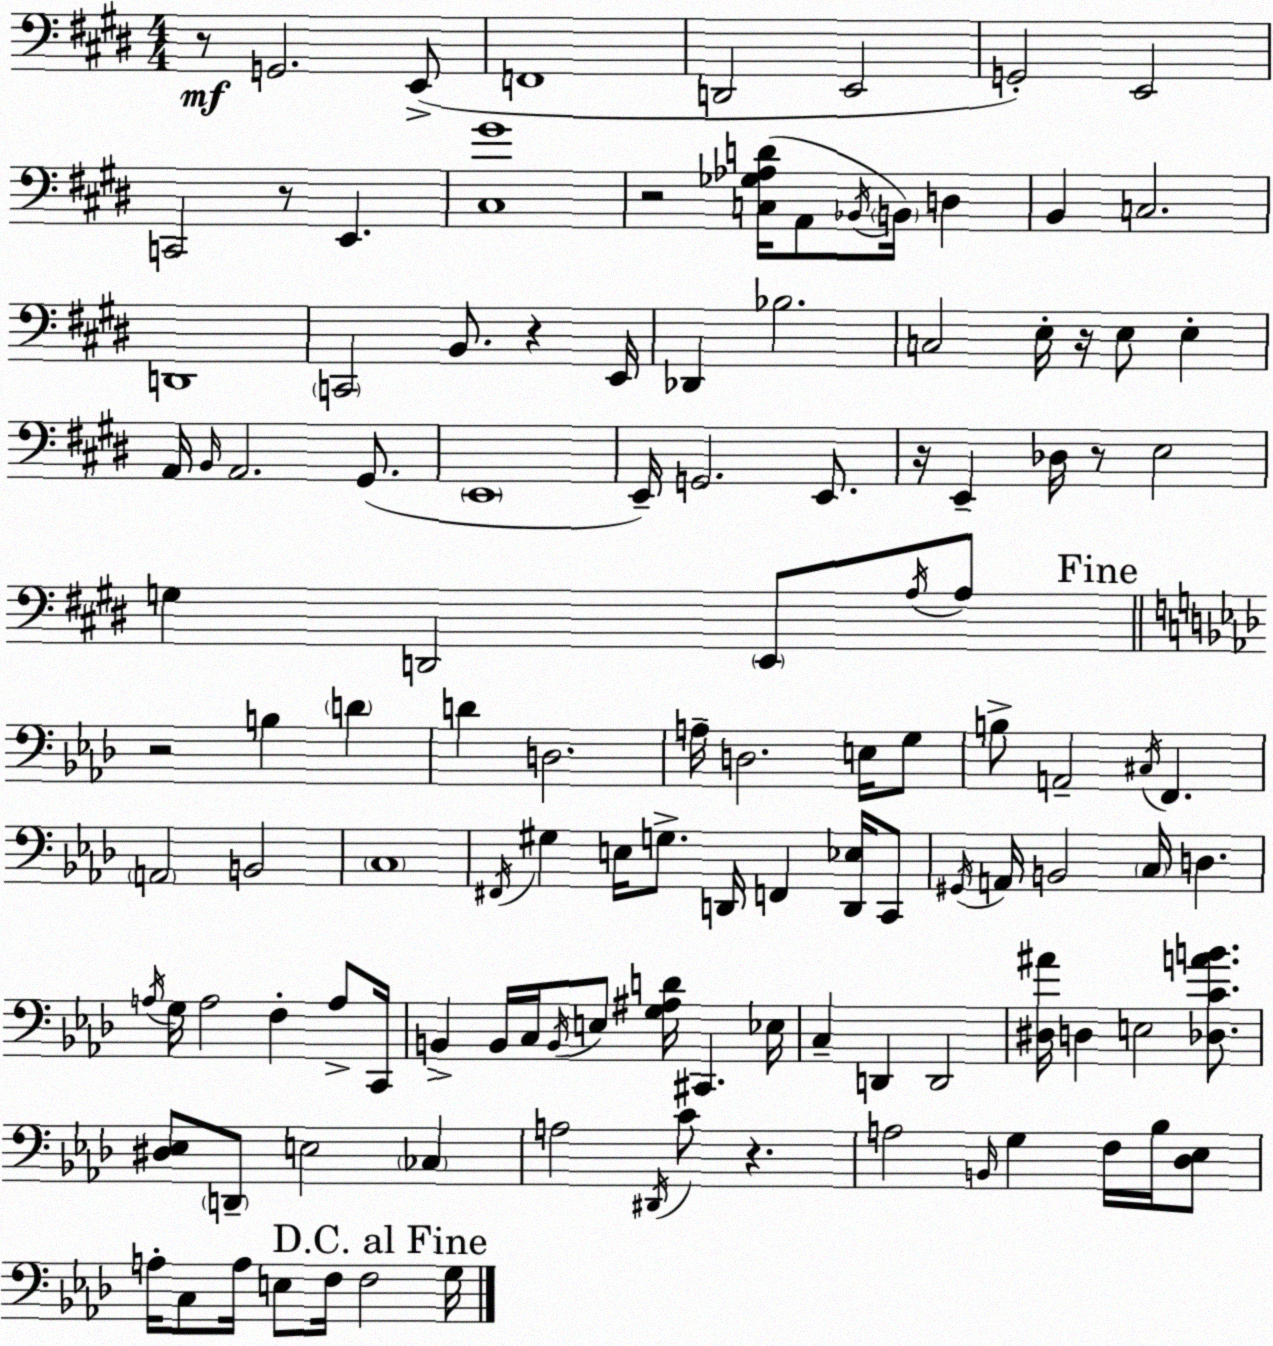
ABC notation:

X:1
T:
M:4/4
L:1/8
K:E clef=bass
!mf!z =G,,6 (!accent!E,, | =F,,8 | =D,,4 E,,4 | .=G,,4) E,,4 |
=C,,4 z E,,3 | [C,G]8 | z4 ([=C,_G,_A,=D]/2 =A,, {/_B,,/2} =B,,/2) =D,2 | B,,2 =C,6 |
=D,,8 | =C,,4 B,,3/2 z2 E,,/2 | _D,,2 _B,6 | =C,4 .E,/2 z/2 E, .E,2 |
A,,/2 {B,,/2} A,,6 (G,,3/2 | E,,8 | !tenuto!E,,/2) =G,,6 E,,3/2 | z/2 !tenuto!E,,2 _D,/2 z E,4 |
=G,2 =D,,4 E,, {/A,/2} A, "^Fine"||
K:Fm clef=bass
z4 =B,2 =D2 | =D2 =D,6 | !tenuto!=A,/2 =D,6 =E,/2 G, | !accent!=B, !tenuto!=A,,4 {/^C,/2} F,,3 |
=A,,4 =B,,4 | C,8 | {/^F,,/2} ^G,2 =E,/2 !accent!=G,3/2 =D,,/2 =F,,2 [=D,,_E,]/2 C,, | {/^G,,/2} =A,,/2 =B,,4 C,/2 =D,3 |
{/=A,/2} G,/2 =A,4 .F,2 !accent!=A, C,,/2 | !accent!=B,,2 =B,,/2 C,/2 {/=B,,/2} =E, [G,^A,=D]/2 ^C,,3 _E,/2 | !tenuto!C,2 =D,,2 =D,,4 | [^D,^A]/2 =D,2 =E,4 [_D,C=A=B]3/2 |
[^D,E,] !tenuto!=D,, =E,4 _C,2 | =A,4 {/^D,,/2} C z3 | =A,4 {=B,,/2} G,2 F,/2 _B,/2 [D,E,] | .=A,/2 C, =A,/2 =E, F,/2 F,4 G,/2 "^D.C. al Fine"|]